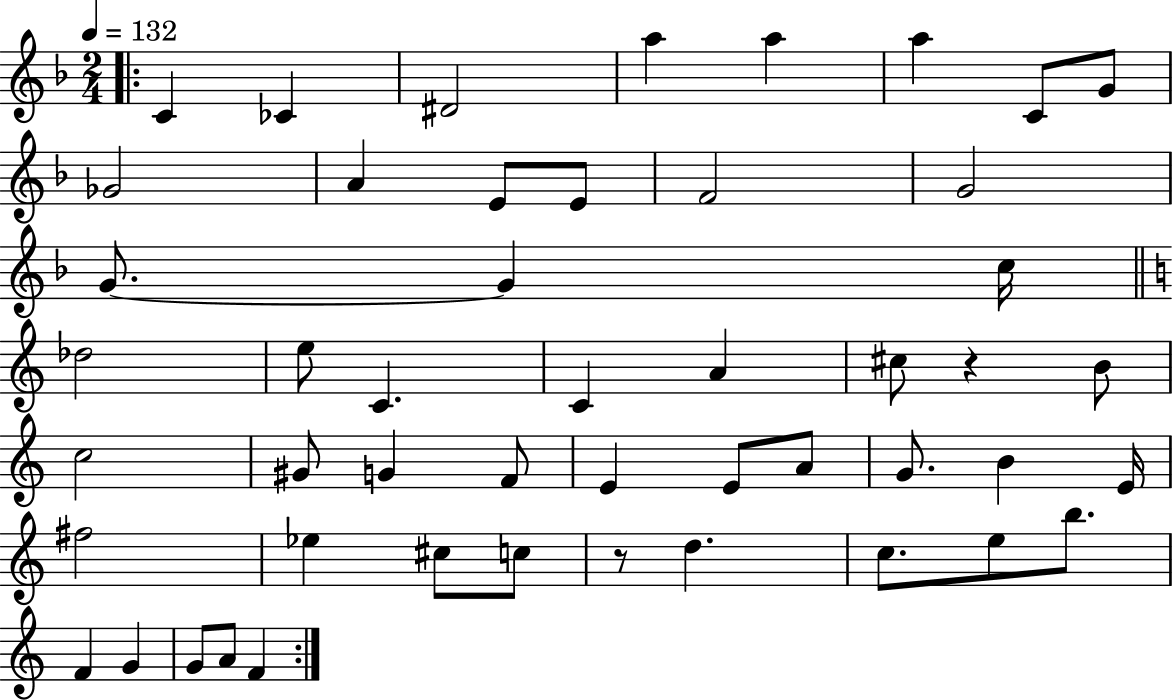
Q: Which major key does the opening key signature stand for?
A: F major